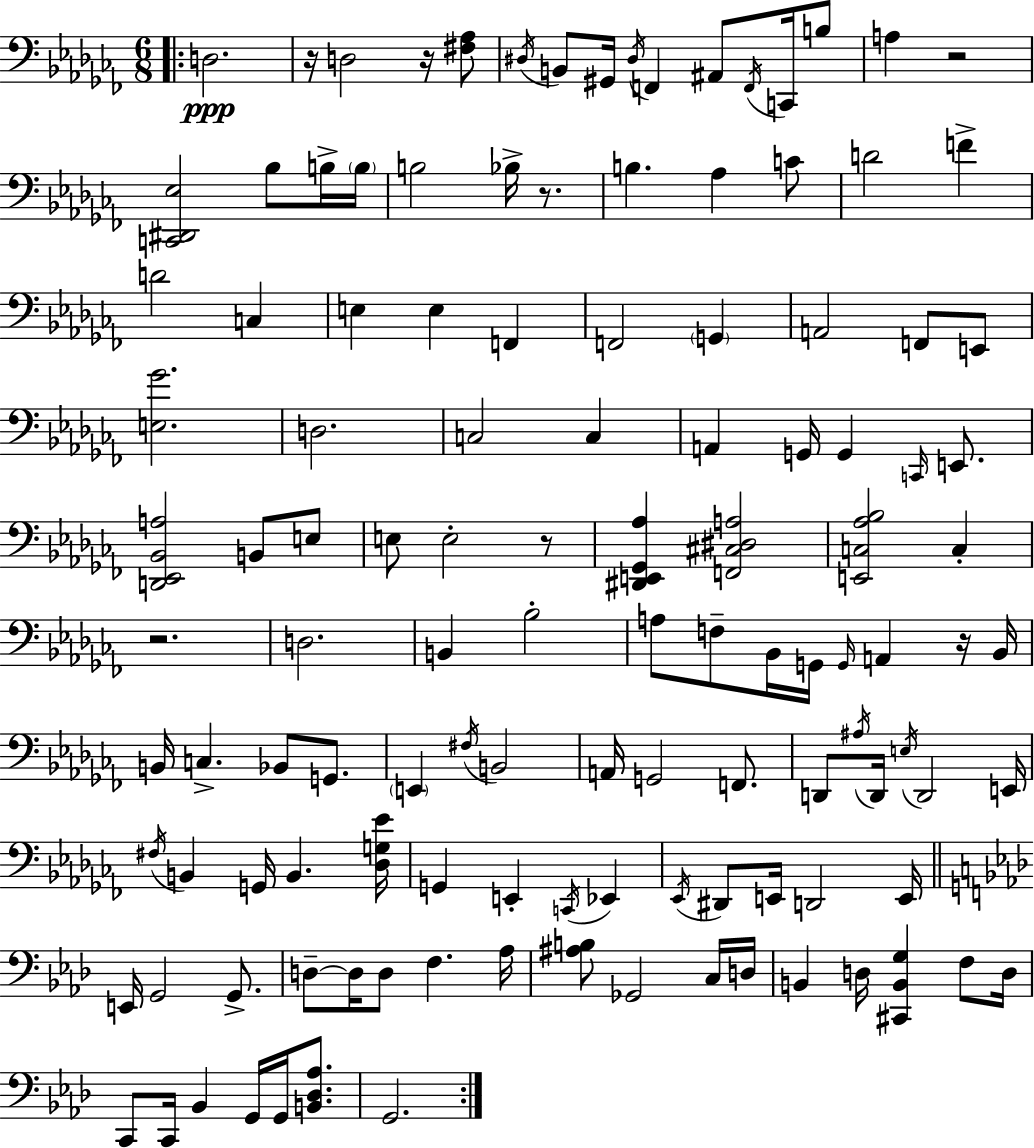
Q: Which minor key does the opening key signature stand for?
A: Ab minor